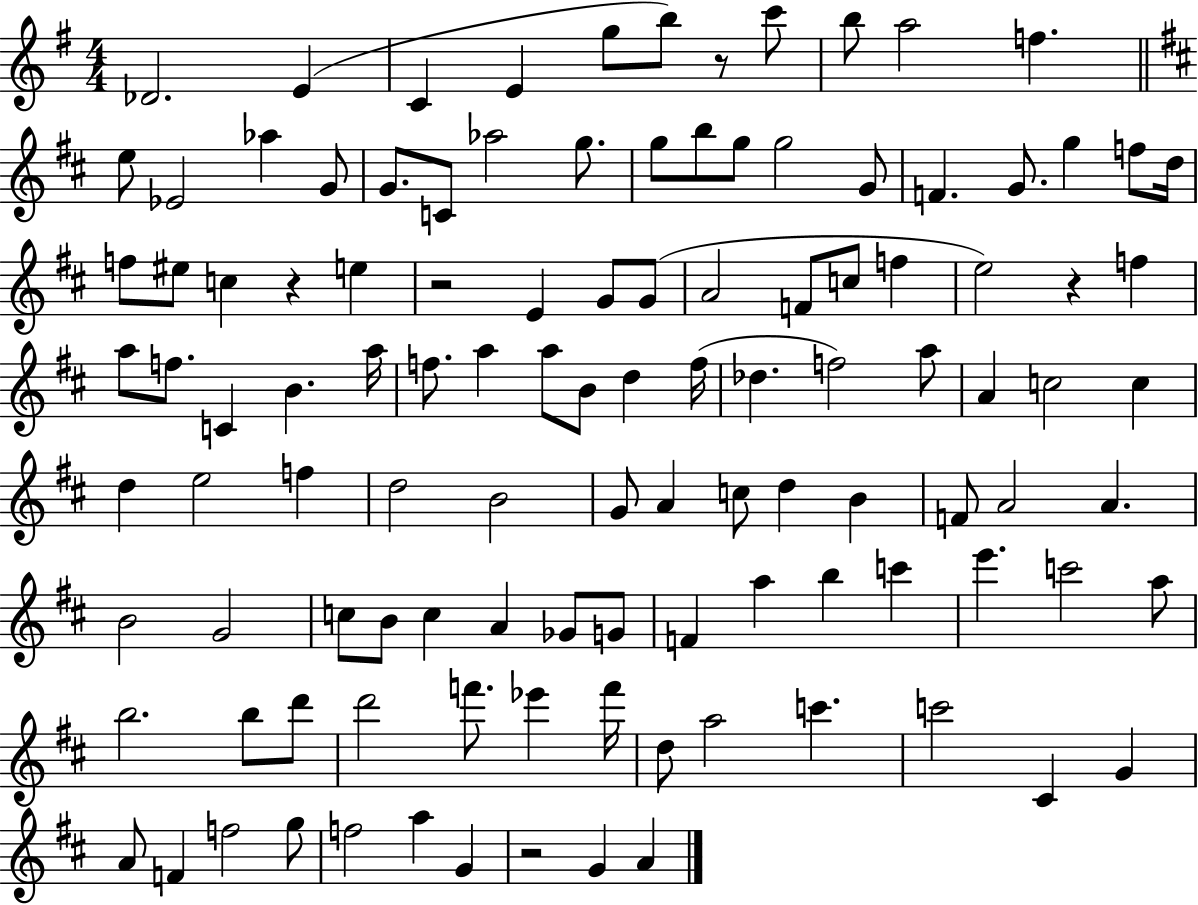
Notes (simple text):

Db4/h. E4/q C4/q E4/q G5/e B5/e R/e C6/e B5/e A5/h F5/q. E5/e Eb4/h Ab5/q G4/e G4/e. C4/e Ab5/h G5/e. G5/e B5/e G5/e G5/h G4/e F4/q. G4/e. G5/q F5/e D5/s F5/e E#5/e C5/q R/q E5/q R/h E4/q G4/e G4/e A4/h F4/e C5/e F5/q E5/h R/q F5/q A5/e F5/e. C4/q B4/q. A5/s F5/e. A5/q A5/e B4/e D5/q F5/s Db5/q. F5/h A5/e A4/q C5/h C5/q D5/q E5/h F5/q D5/h B4/h G4/e A4/q C5/e D5/q B4/q F4/e A4/h A4/q. B4/h G4/h C5/e B4/e C5/q A4/q Gb4/e G4/e F4/q A5/q B5/q C6/q E6/q. C6/h A5/e B5/h. B5/e D6/e D6/h F6/e. Eb6/q F6/s D5/e A5/h C6/q. C6/h C#4/q G4/q A4/e F4/q F5/h G5/e F5/h A5/q G4/q R/h G4/q A4/q